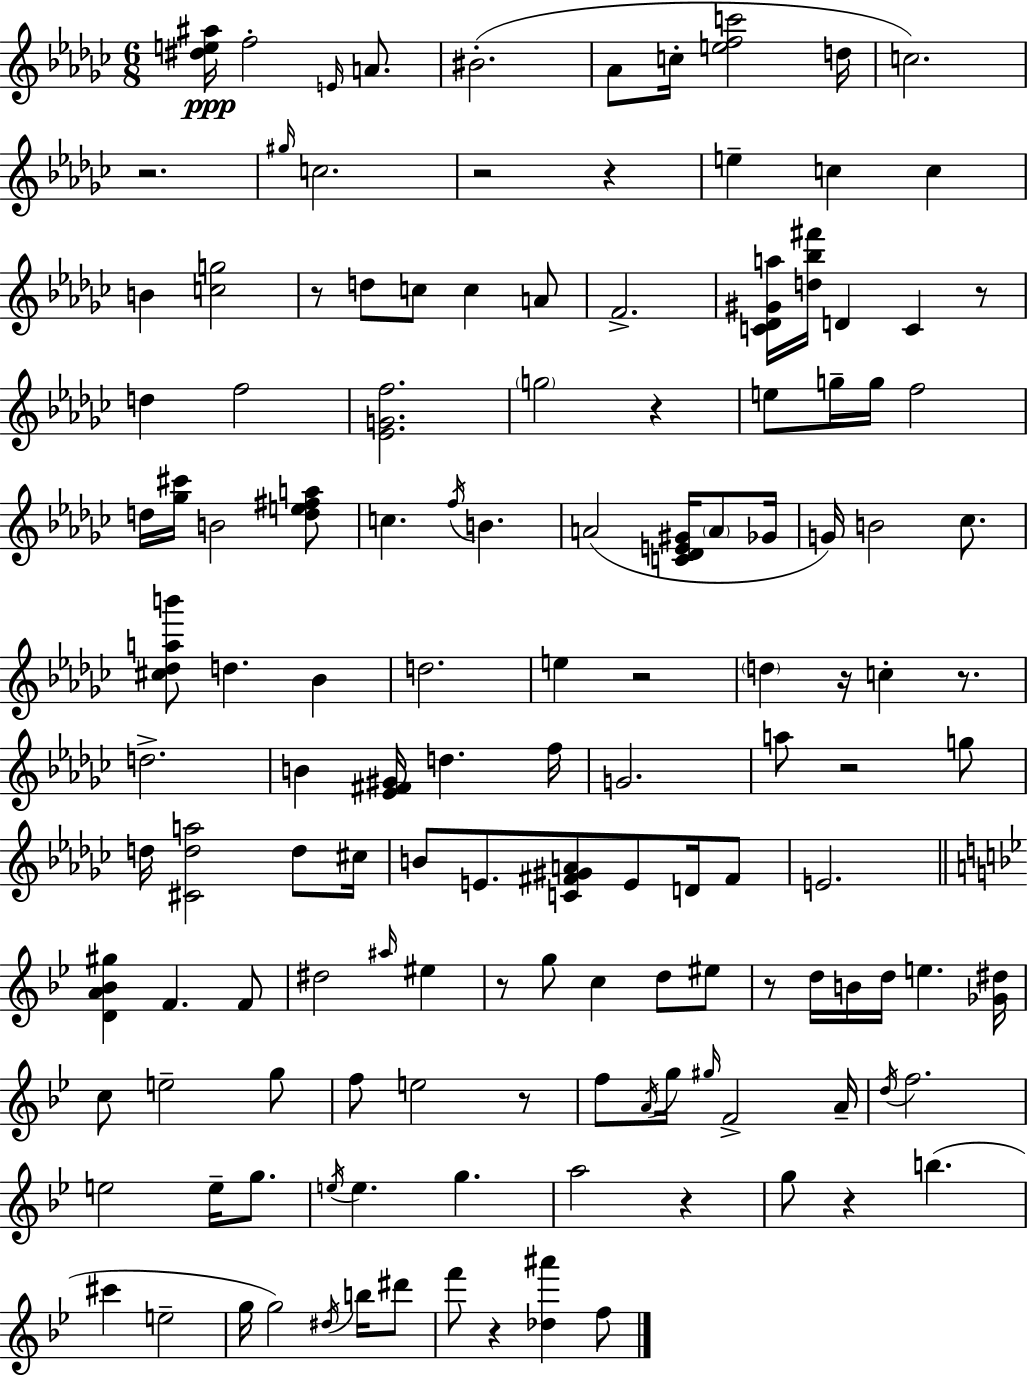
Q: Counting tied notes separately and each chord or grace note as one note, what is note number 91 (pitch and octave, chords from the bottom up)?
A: E5